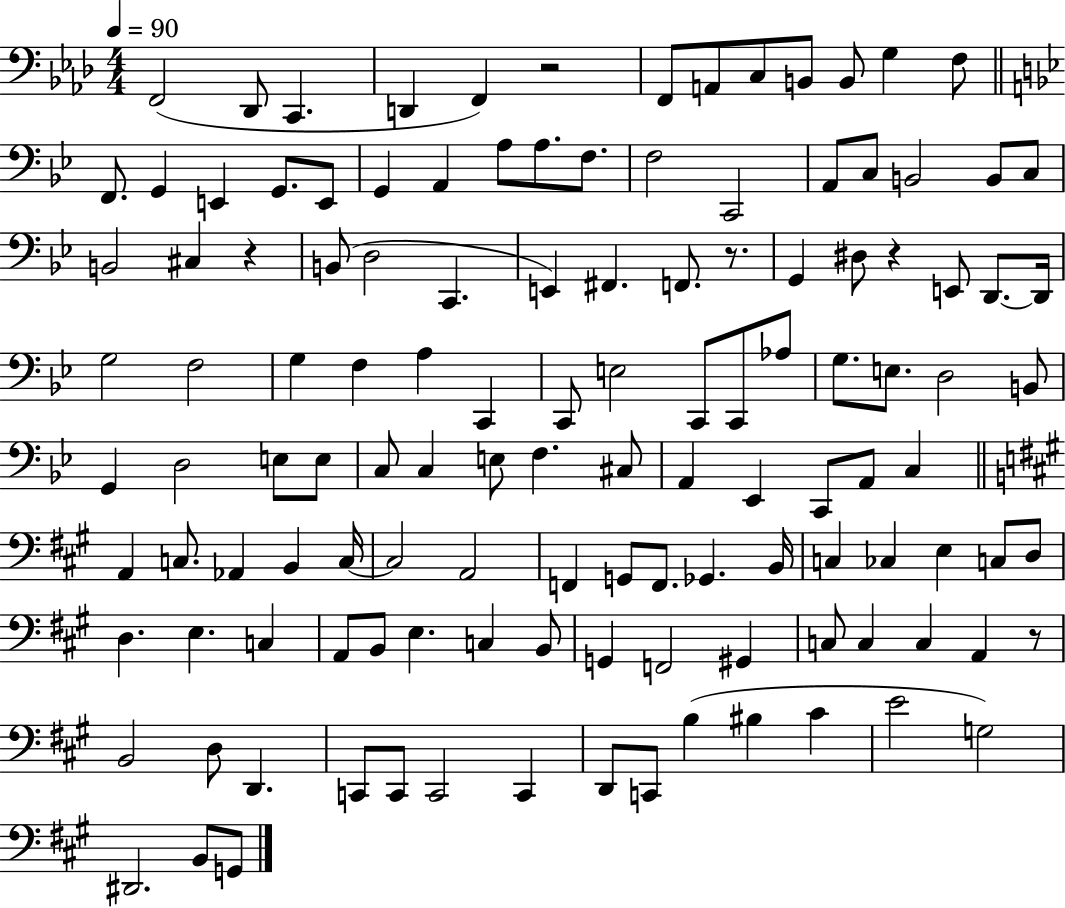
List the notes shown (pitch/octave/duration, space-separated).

F2/h Db2/e C2/q. D2/q F2/q R/h F2/e A2/e C3/e B2/e B2/e G3/q F3/e F2/e. G2/q E2/q G2/e. E2/e G2/q A2/q A3/e A3/e. F3/e. F3/h C2/h A2/e C3/e B2/h B2/e C3/e B2/h C#3/q R/q B2/e D3/h C2/q. E2/q F#2/q. F2/e. R/e. G2/q D#3/e R/q E2/e D2/e. D2/s G3/h F3/h G3/q F3/q A3/q C2/q C2/e E3/h C2/e C2/e Ab3/e G3/e. E3/e. D3/h B2/e G2/q D3/h E3/e E3/e C3/e C3/q E3/e F3/q. C#3/e A2/q Eb2/q C2/e A2/e C3/q A2/q C3/e. Ab2/q B2/q C3/s C3/h A2/h F2/q G2/e F2/e. Gb2/q. B2/s C3/q Cb3/q E3/q C3/e D3/e D3/q. E3/q. C3/q A2/e B2/e E3/q. C3/q B2/e G2/q F2/h G#2/q C3/e C3/q C3/q A2/q R/e B2/h D3/e D2/q. C2/e C2/e C2/h C2/q D2/e C2/e B3/q B#3/q C#4/q E4/h G3/h D#2/h. B2/e G2/e